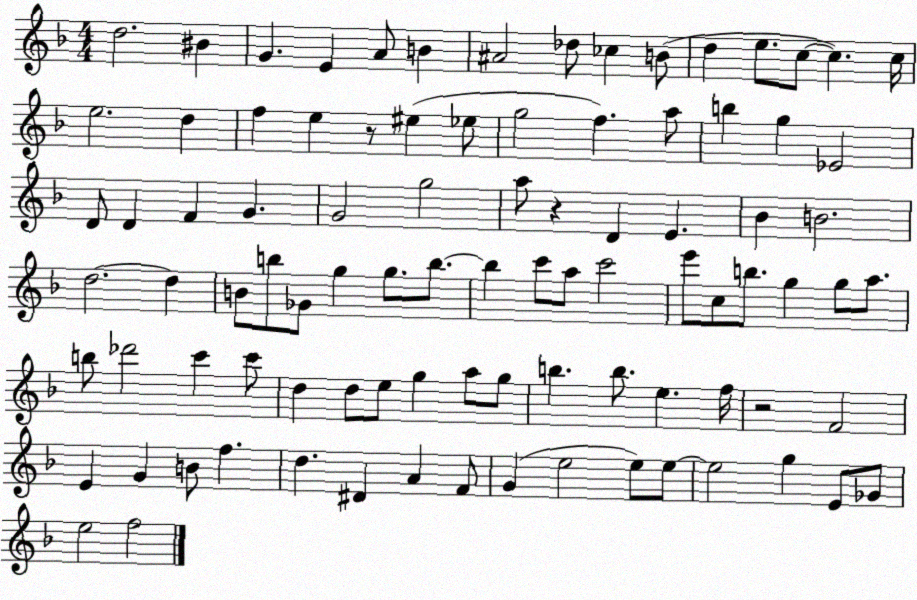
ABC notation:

X:1
T:
M:4/4
L:1/8
K:F
d6 ^B2 | G3 E2 A =B2 | ^A4 _d _c2 (=B | d2 e3/2 c- c3) c/2 |
e6 d2 | f2 e2 z (^e2 _e | g4 f3) a | =b2 g2 _E4 |
D D2 F2 G3 | G4 g4 | a z2 D2 E3 | B2 =B6 |
d6- d2 | =B =b _G =g2 =g3/2 =b3/2- | =b2 c' a c'4 | e' c =b3/2 g2 g a3/2 |
=b _d'4 c'2 c' | d2 d e g2 a g | =b3 =b3/2 e3 f/2 | z4 F4 |
E2 G2 =B f3 | d3 ^D2 A2 F | (G2 e4 e) e- | e4 g2 E _G |
e4 f4 |]